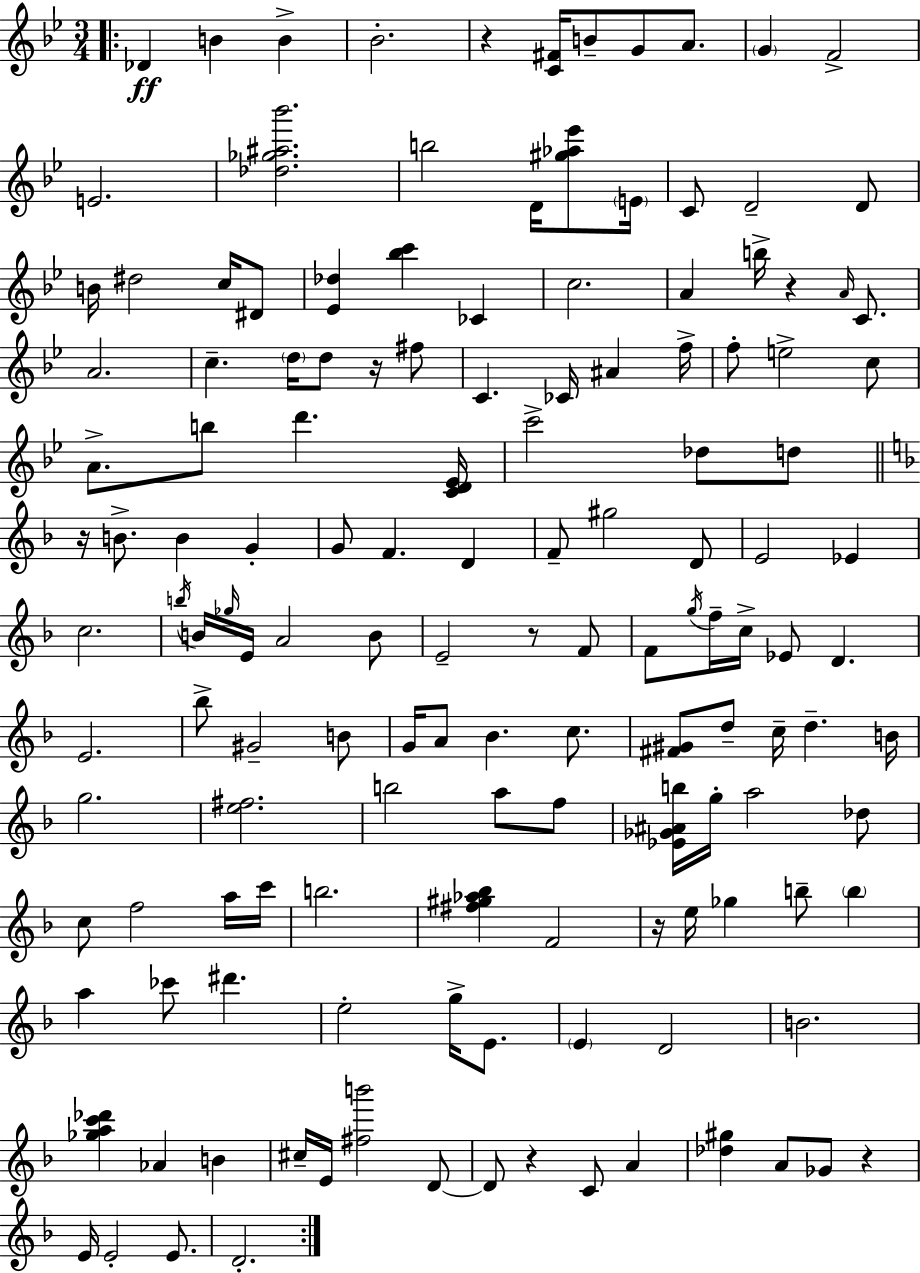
Db4/q B4/q B4/q Bb4/h. R/q [C4,F#4]/s B4/e G4/e A4/e. G4/q F4/h E4/h. [Db5,Gb5,A#5,Bb6]/h. B5/h D4/s [G#5,Ab5,Eb6]/e E4/s C4/e D4/h D4/e B4/s D#5/h C5/s D#4/e [Eb4,Db5]/q [Bb5,C6]/q Cb4/q C5/h. A4/q B5/s R/q {A4/s} C4/e. A4/h. C5/q. D5/s D5/e R/s F#5/e C4/q. Cb4/s A#4/q F5/s F5/e E5/h C5/e A4/e. B5/e D6/q. [C4,D4,Eb4]/s C6/h Db5/e D5/e R/s B4/e. B4/q G4/q G4/e F4/q. D4/q F4/e G#5/h D4/e E4/h Eb4/q C5/h. {B5/s} B4/s {Gb5/s} E4/s A4/h B4/e E4/h R/e F4/e F4/e {G5/s} F5/s C5/s Eb4/e D4/q. E4/h. Bb5/e G#4/h B4/e G4/s A4/e Bb4/q. C5/e. [F#4,G#4]/e D5/e C5/s D5/q. B4/s G5/h. [E5,F#5]/h. B5/h A5/e F5/e [Eb4,Gb4,A#4,B5]/s G5/s A5/h Db5/e C5/e F5/h A5/s C6/s B5/h. [F#5,G#5,Ab5,Bb5]/q F4/h R/s E5/s Gb5/q B5/e B5/q A5/q Cb6/e D#6/q. E5/h G5/s E4/e. E4/q D4/h B4/h. [Gb5,A5,C6,Db6]/q Ab4/q B4/q C#5/s E4/s [F#5,B6]/h D4/e D4/e R/q C4/e A4/q [Db5,G#5]/q A4/e Gb4/e R/q E4/s E4/h E4/e. D4/h.